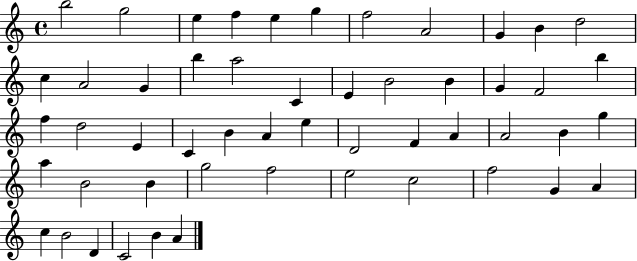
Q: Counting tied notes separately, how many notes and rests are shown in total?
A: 52